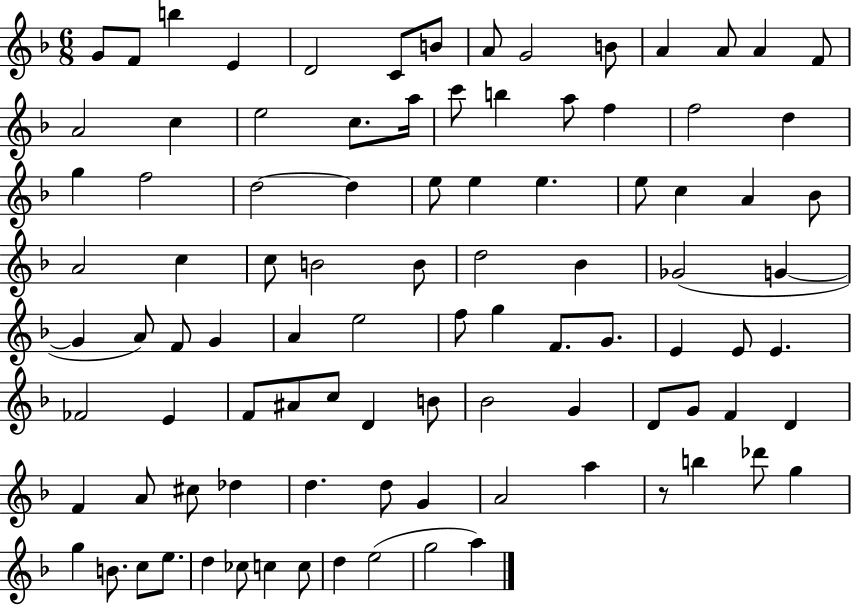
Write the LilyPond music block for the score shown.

{
  \clef treble
  \numericTimeSignature
  \time 6/8
  \key f \major
  g'8 f'8 b''4 e'4 | d'2 c'8 b'8 | a'8 g'2 b'8 | a'4 a'8 a'4 f'8 | \break a'2 c''4 | e''2 c''8. a''16 | c'''8 b''4 a''8 f''4 | f''2 d''4 | \break g''4 f''2 | d''2~ d''4 | e''8 e''4 e''4. | e''8 c''4 a'4 bes'8 | \break a'2 c''4 | c''8 b'2 b'8 | d''2 bes'4 | ges'2( g'4~ | \break g'4 a'8) f'8 g'4 | a'4 e''2 | f''8 g''4 f'8. g'8. | e'4 e'8 e'4. | \break fes'2 e'4 | f'8 ais'8 c''8 d'4 b'8 | bes'2 g'4 | d'8 g'8 f'4 d'4 | \break f'4 a'8 cis''8 des''4 | d''4. d''8 g'4 | a'2 a''4 | r8 b''4 des'''8 g''4 | \break g''4 b'8. c''8 e''8. | d''4 ces''8 c''4 c''8 | d''4 e''2( | g''2 a''4) | \break \bar "|."
}